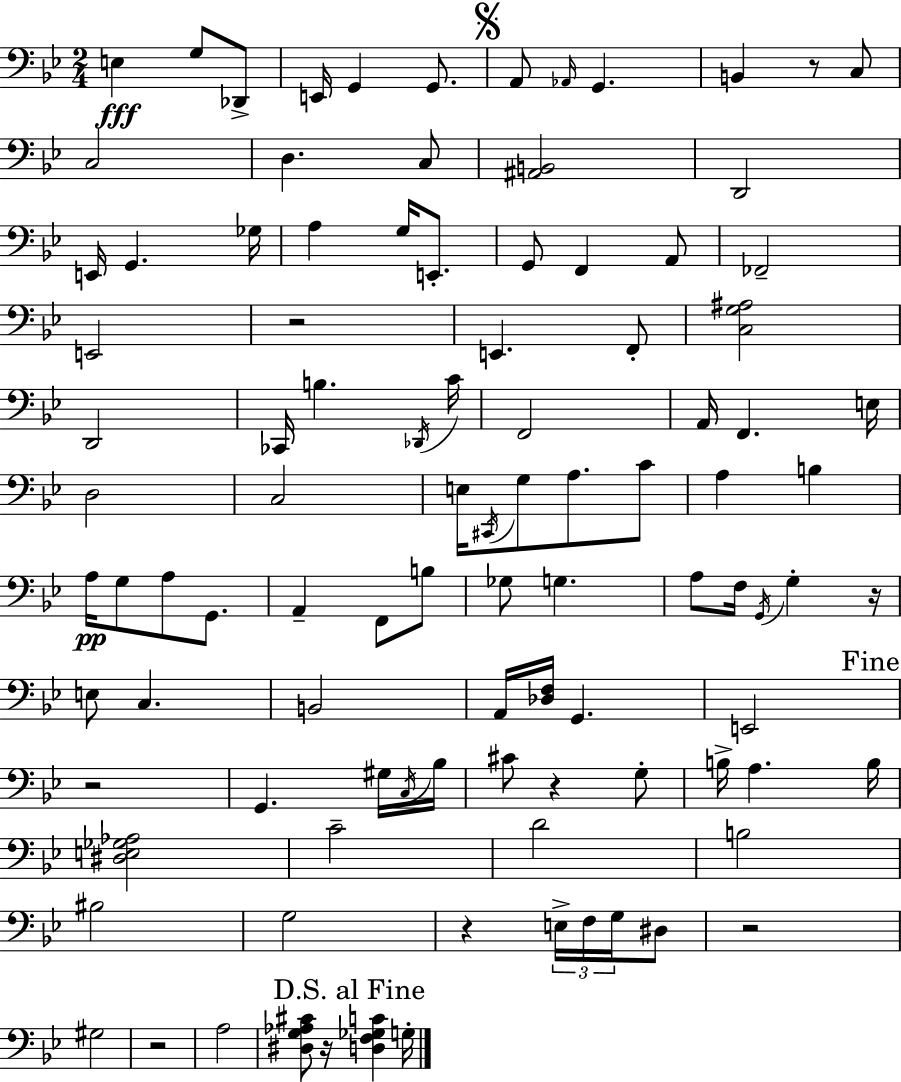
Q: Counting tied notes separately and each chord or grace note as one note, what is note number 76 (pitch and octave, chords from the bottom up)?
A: A3